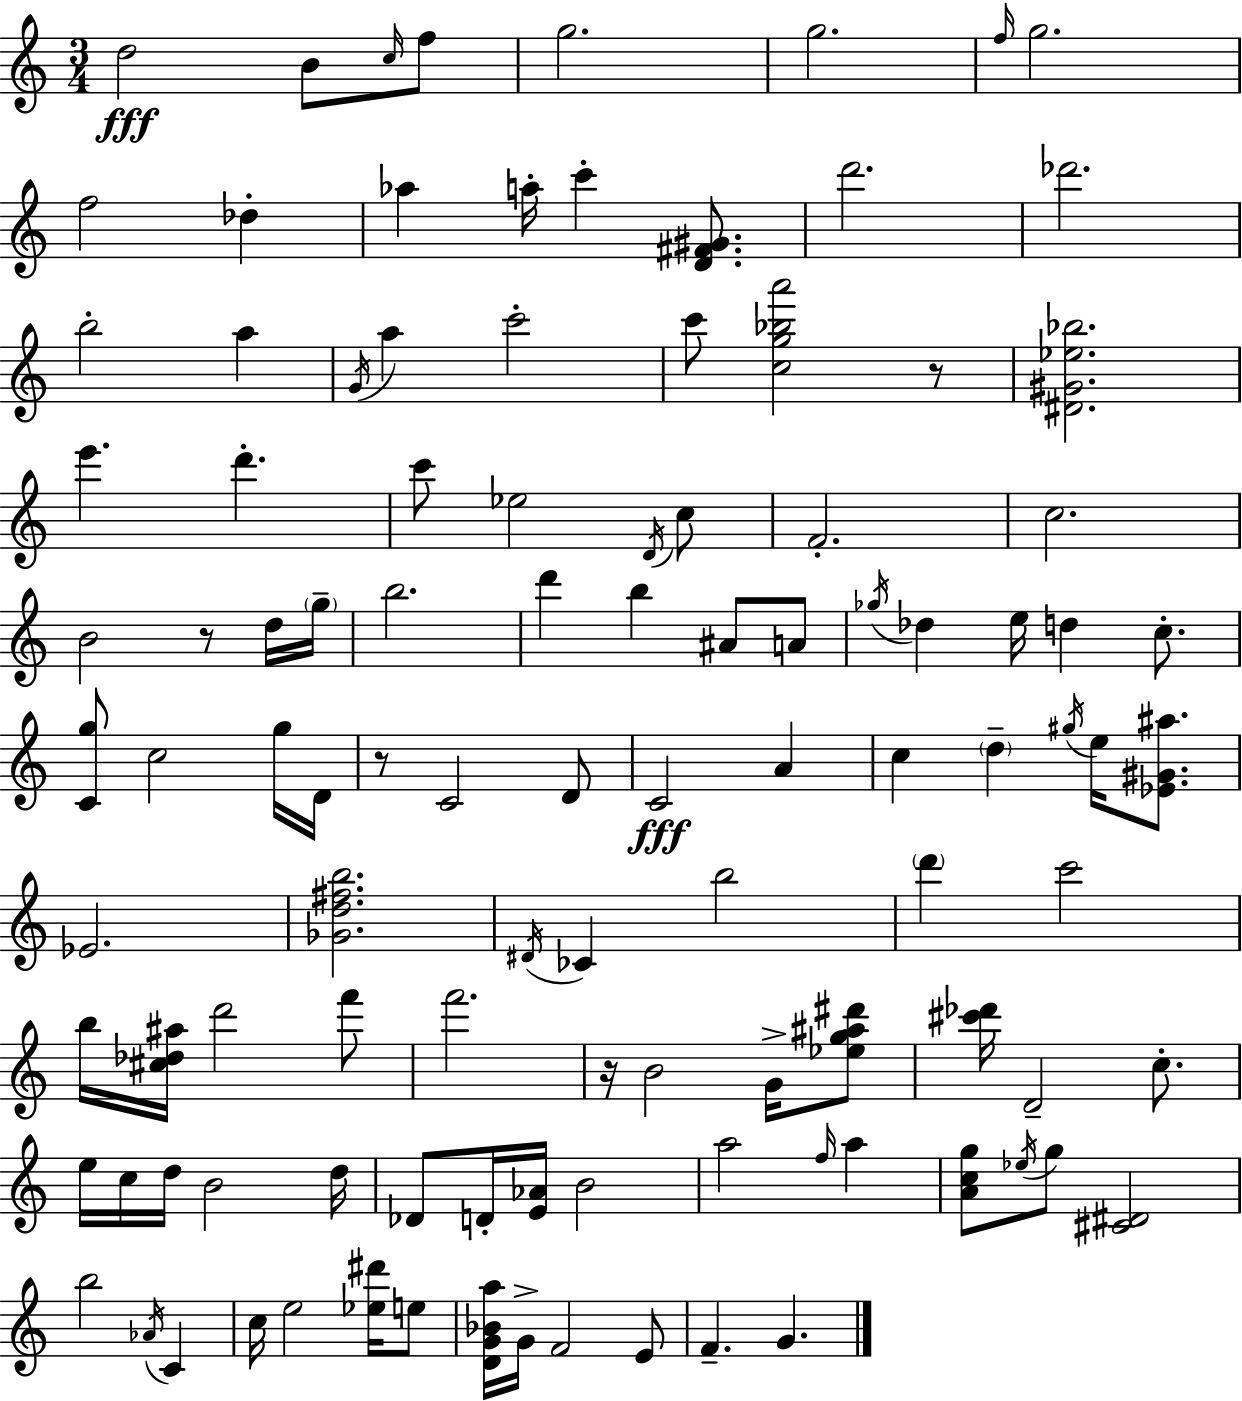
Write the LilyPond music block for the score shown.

{
  \clef treble
  \numericTimeSignature
  \time 3/4
  \key a \minor
  d''2\fff b'8 \grace { c''16 } f''8 | g''2. | g''2. | \grace { f''16 } g''2. | \break f''2 des''4-. | aes''4 a''16-. c'''4-. <d' fis' gis'>8. | d'''2. | des'''2. | \break b''2-. a''4 | \acciaccatura { g'16 } a''4 c'''2-. | c'''8 <c'' g'' bes'' a'''>2 r8 | <dis' gis' ees'' bes''>2. | \break e'''4. d'''4.-. | c'''8 ees''2 \acciaccatura { d'16 } c''8 | f'2.-. | c''2. | \break b'2 r8 d''16 \parenthesize g''16-- | b''2. | d'''4 b''4 ais'8 a'8 | \acciaccatura { ges''16 } des''4 e''16 d''4 c''8.-. | \break <c' g''>8 c''2 g''16 d'16 | r8 c'2 d'8 | c'2\fff a'4 | c''4 \parenthesize d''4-- \acciaccatura { gis''16 } e''16 <ees' gis' ais''>8. | \break ees'2. | <ges' d'' fis'' b''>2. | \acciaccatura { dis'16 } ces'4 b''2 | \parenthesize d'''4 c'''2 | \break b''16 <cis'' des'' ais''>16 d'''2 f'''8 | f'''2. | r16 b'2 g'16-> <ees'' g'' ais'' dis'''>8 | <cis''' des'''>16 d'2-- c''8.-. | \break e''16 c''16 d''16 b'2 d''16 | des'8 d'16-. <e' aes'>16 b'2 | a''2 \grace { f''16 } a''4 | <a' c'' g''>8 \acciaccatura { ees''16 } g''8 <cis' dis'>2 | \break b''2 \acciaccatura { aes'16 } c'4 | c''16 e''2 <ees'' dis'''>16 e''8 | <d' g' bes' a''>16 g'16-> f'2 e'8 | f'4.-- g'4. | \break \bar "|."
}